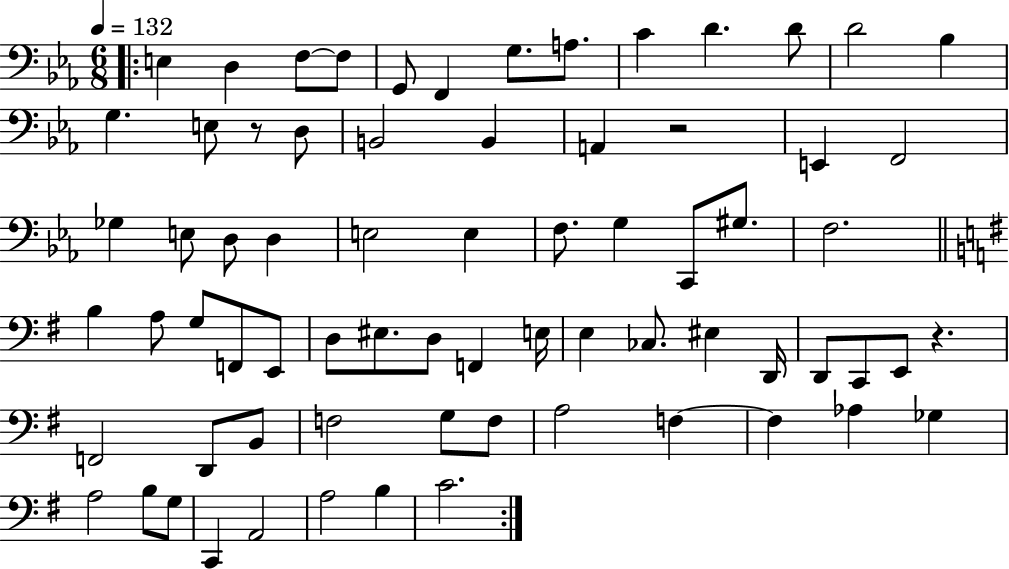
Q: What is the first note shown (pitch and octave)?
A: E3